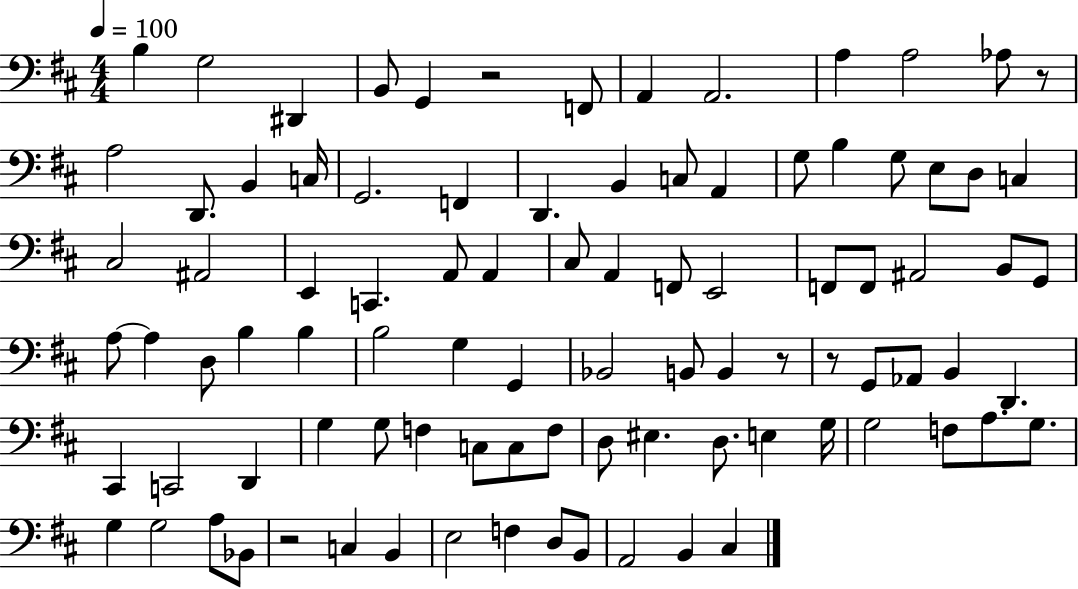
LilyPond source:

{
  \clef bass
  \numericTimeSignature
  \time 4/4
  \key d \major
  \tempo 4 = 100
  b4 g2 dis,4 | b,8 g,4 r2 f,8 | a,4 a,2. | a4 a2 aes8 r8 | \break a2 d,8. b,4 c16 | g,2. f,4 | d,4. b,4 c8 a,4 | g8 b4 g8 e8 d8 c4 | \break cis2 ais,2 | e,4 c,4. a,8 a,4 | cis8 a,4 f,8 e,2 | f,8 f,8 ais,2 b,8 g,8 | \break a8~ a4 d8 b4 b4 | b2 g4 g,4 | bes,2 b,8 b,4 r8 | r8 g,8 aes,8 b,4 d,4. | \break cis,4 c,2 d,4 | g4 g8 f4 c8 c8 f8 | d8 eis4. d8. e4 g16 | g2 f8 a8. g8. | \break g4 g2 a8 bes,8 | r2 c4 b,4 | e2 f4 d8 b,8 | a,2 b,4 cis4 | \break \bar "|."
}